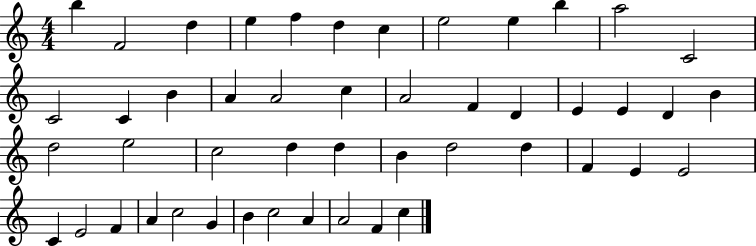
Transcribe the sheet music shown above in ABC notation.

X:1
T:
M:4/4
L:1/8
K:C
b2 F4 d2 | e2 f2 d2 c2 | e4 e2 b2 | a4 C4 |
C4 C2 B2 | A2 A4 c2 | A4 F2 D2 | E2 E2 D2 B2 |
d4 e4 | c4 d2 d2 | B2 d4 d2 | F2 E2 E4 |
C2 E4 F2 | A2 c4 G2 | B2 c4 A2 | A4 F2 c2 |]